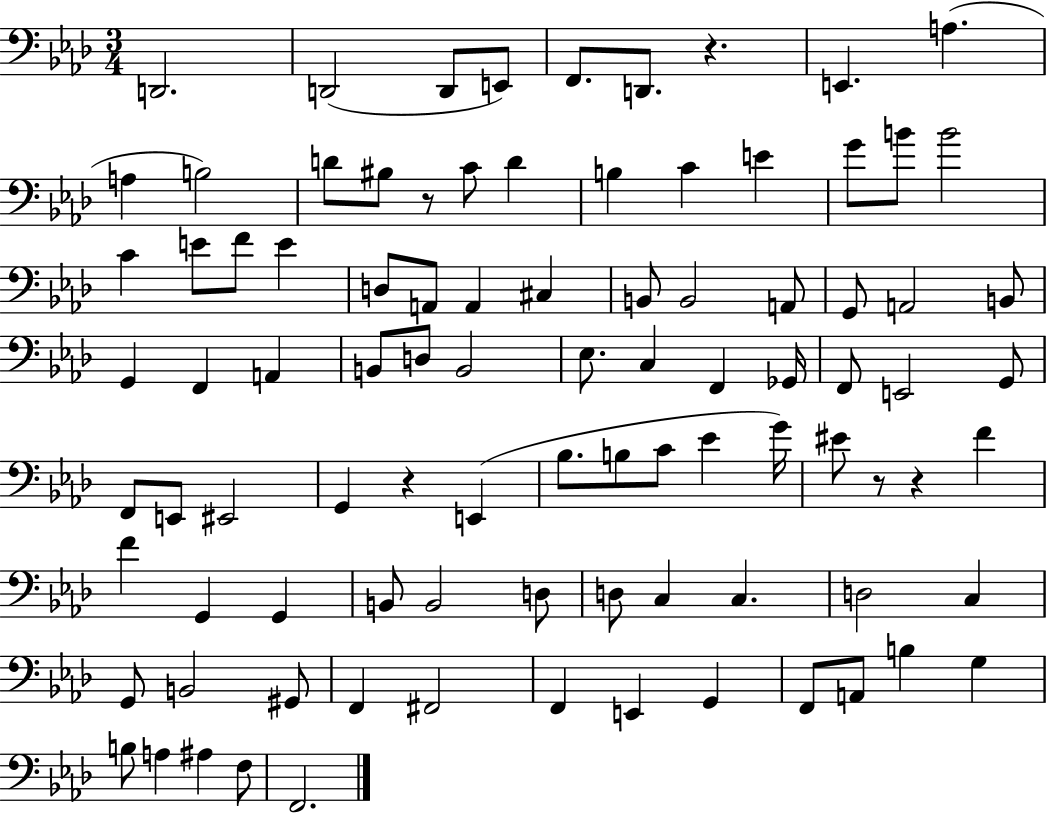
{
  \clef bass
  \numericTimeSignature
  \time 3/4
  \key aes \major
  d,2. | d,2( d,8 e,8) | f,8. d,8. r4. | e,4. a4.( | \break a4 b2) | d'8 bis8 r8 c'8 d'4 | b4 c'4 e'4 | g'8 b'8 b'2 | \break c'4 e'8 f'8 e'4 | d8 a,8 a,4 cis4 | b,8 b,2 a,8 | g,8 a,2 b,8 | \break g,4 f,4 a,4 | b,8 d8 b,2 | ees8. c4 f,4 ges,16 | f,8 e,2 g,8 | \break f,8 e,8 eis,2 | g,4 r4 e,4( | bes8. b8 c'8 ees'4 g'16) | eis'8 r8 r4 f'4 | \break f'4 g,4 g,4 | b,8 b,2 d8 | d8 c4 c4. | d2 c4 | \break g,8 b,2 gis,8 | f,4 fis,2 | f,4 e,4 g,4 | f,8 a,8 b4 g4 | \break b8 a4 ais4 f8 | f,2. | \bar "|."
}